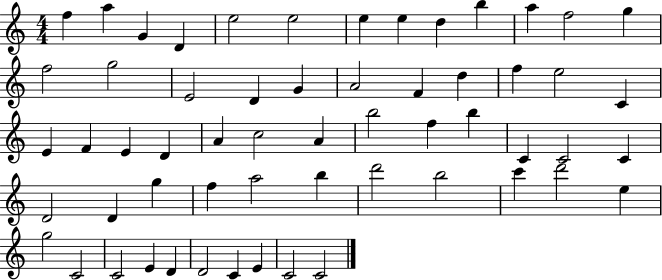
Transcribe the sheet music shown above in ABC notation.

X:1
T:
M:4/4
L:1/8
K:C
f2 a2 G2 D2 | e4 e4 | e2 e2 d2 b2 | a2 f4 g2 |
f4 g4 | E4 D2 G2 | A4 F2 d2 | f2 e4 C2 |
E2 F2 E2 D2 | A2 c4 A2 | b4 f2 b2 | C2 C4 C2 |
D4 D2 g2 | f2 a4 b2 | d'4 b4 | c'2 d'4 e2 |
g4 C4 | C4 E2 D2 | D4 C2 E2 | C4 C4 |]